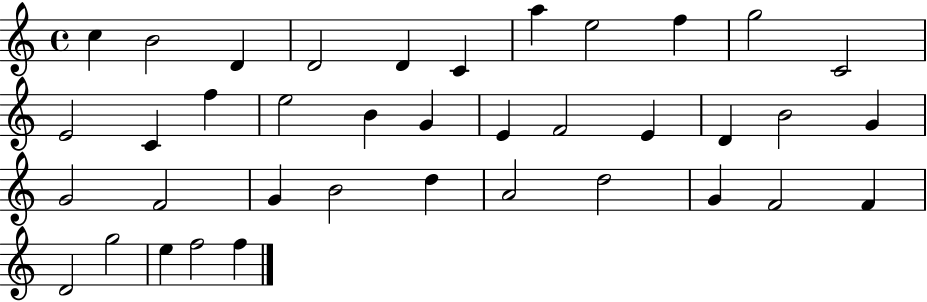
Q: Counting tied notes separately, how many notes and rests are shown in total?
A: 38